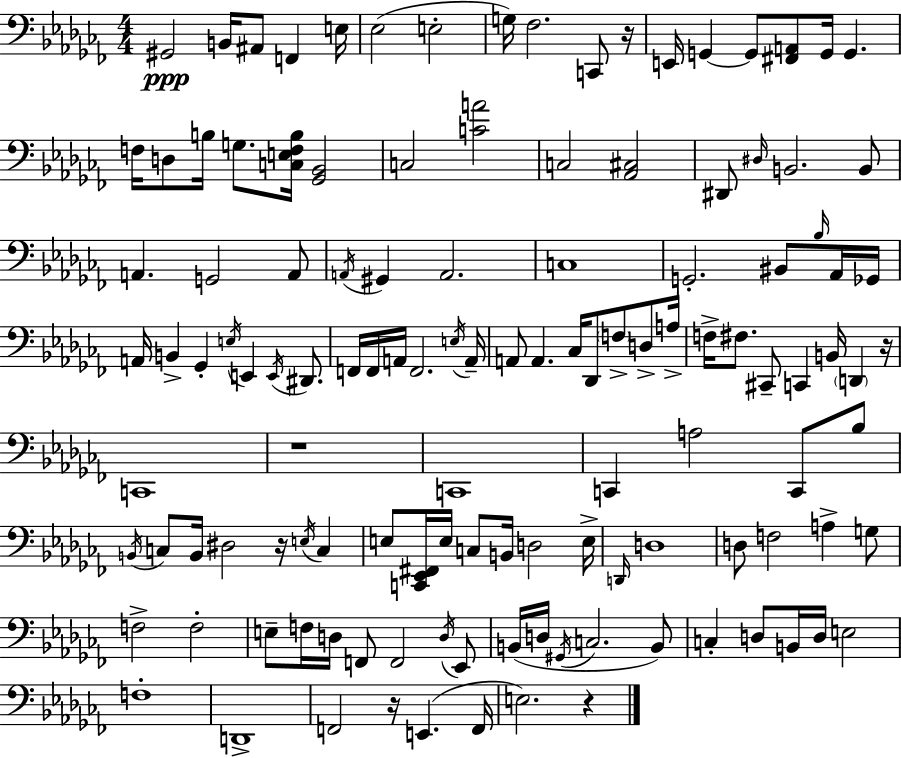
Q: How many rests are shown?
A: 6